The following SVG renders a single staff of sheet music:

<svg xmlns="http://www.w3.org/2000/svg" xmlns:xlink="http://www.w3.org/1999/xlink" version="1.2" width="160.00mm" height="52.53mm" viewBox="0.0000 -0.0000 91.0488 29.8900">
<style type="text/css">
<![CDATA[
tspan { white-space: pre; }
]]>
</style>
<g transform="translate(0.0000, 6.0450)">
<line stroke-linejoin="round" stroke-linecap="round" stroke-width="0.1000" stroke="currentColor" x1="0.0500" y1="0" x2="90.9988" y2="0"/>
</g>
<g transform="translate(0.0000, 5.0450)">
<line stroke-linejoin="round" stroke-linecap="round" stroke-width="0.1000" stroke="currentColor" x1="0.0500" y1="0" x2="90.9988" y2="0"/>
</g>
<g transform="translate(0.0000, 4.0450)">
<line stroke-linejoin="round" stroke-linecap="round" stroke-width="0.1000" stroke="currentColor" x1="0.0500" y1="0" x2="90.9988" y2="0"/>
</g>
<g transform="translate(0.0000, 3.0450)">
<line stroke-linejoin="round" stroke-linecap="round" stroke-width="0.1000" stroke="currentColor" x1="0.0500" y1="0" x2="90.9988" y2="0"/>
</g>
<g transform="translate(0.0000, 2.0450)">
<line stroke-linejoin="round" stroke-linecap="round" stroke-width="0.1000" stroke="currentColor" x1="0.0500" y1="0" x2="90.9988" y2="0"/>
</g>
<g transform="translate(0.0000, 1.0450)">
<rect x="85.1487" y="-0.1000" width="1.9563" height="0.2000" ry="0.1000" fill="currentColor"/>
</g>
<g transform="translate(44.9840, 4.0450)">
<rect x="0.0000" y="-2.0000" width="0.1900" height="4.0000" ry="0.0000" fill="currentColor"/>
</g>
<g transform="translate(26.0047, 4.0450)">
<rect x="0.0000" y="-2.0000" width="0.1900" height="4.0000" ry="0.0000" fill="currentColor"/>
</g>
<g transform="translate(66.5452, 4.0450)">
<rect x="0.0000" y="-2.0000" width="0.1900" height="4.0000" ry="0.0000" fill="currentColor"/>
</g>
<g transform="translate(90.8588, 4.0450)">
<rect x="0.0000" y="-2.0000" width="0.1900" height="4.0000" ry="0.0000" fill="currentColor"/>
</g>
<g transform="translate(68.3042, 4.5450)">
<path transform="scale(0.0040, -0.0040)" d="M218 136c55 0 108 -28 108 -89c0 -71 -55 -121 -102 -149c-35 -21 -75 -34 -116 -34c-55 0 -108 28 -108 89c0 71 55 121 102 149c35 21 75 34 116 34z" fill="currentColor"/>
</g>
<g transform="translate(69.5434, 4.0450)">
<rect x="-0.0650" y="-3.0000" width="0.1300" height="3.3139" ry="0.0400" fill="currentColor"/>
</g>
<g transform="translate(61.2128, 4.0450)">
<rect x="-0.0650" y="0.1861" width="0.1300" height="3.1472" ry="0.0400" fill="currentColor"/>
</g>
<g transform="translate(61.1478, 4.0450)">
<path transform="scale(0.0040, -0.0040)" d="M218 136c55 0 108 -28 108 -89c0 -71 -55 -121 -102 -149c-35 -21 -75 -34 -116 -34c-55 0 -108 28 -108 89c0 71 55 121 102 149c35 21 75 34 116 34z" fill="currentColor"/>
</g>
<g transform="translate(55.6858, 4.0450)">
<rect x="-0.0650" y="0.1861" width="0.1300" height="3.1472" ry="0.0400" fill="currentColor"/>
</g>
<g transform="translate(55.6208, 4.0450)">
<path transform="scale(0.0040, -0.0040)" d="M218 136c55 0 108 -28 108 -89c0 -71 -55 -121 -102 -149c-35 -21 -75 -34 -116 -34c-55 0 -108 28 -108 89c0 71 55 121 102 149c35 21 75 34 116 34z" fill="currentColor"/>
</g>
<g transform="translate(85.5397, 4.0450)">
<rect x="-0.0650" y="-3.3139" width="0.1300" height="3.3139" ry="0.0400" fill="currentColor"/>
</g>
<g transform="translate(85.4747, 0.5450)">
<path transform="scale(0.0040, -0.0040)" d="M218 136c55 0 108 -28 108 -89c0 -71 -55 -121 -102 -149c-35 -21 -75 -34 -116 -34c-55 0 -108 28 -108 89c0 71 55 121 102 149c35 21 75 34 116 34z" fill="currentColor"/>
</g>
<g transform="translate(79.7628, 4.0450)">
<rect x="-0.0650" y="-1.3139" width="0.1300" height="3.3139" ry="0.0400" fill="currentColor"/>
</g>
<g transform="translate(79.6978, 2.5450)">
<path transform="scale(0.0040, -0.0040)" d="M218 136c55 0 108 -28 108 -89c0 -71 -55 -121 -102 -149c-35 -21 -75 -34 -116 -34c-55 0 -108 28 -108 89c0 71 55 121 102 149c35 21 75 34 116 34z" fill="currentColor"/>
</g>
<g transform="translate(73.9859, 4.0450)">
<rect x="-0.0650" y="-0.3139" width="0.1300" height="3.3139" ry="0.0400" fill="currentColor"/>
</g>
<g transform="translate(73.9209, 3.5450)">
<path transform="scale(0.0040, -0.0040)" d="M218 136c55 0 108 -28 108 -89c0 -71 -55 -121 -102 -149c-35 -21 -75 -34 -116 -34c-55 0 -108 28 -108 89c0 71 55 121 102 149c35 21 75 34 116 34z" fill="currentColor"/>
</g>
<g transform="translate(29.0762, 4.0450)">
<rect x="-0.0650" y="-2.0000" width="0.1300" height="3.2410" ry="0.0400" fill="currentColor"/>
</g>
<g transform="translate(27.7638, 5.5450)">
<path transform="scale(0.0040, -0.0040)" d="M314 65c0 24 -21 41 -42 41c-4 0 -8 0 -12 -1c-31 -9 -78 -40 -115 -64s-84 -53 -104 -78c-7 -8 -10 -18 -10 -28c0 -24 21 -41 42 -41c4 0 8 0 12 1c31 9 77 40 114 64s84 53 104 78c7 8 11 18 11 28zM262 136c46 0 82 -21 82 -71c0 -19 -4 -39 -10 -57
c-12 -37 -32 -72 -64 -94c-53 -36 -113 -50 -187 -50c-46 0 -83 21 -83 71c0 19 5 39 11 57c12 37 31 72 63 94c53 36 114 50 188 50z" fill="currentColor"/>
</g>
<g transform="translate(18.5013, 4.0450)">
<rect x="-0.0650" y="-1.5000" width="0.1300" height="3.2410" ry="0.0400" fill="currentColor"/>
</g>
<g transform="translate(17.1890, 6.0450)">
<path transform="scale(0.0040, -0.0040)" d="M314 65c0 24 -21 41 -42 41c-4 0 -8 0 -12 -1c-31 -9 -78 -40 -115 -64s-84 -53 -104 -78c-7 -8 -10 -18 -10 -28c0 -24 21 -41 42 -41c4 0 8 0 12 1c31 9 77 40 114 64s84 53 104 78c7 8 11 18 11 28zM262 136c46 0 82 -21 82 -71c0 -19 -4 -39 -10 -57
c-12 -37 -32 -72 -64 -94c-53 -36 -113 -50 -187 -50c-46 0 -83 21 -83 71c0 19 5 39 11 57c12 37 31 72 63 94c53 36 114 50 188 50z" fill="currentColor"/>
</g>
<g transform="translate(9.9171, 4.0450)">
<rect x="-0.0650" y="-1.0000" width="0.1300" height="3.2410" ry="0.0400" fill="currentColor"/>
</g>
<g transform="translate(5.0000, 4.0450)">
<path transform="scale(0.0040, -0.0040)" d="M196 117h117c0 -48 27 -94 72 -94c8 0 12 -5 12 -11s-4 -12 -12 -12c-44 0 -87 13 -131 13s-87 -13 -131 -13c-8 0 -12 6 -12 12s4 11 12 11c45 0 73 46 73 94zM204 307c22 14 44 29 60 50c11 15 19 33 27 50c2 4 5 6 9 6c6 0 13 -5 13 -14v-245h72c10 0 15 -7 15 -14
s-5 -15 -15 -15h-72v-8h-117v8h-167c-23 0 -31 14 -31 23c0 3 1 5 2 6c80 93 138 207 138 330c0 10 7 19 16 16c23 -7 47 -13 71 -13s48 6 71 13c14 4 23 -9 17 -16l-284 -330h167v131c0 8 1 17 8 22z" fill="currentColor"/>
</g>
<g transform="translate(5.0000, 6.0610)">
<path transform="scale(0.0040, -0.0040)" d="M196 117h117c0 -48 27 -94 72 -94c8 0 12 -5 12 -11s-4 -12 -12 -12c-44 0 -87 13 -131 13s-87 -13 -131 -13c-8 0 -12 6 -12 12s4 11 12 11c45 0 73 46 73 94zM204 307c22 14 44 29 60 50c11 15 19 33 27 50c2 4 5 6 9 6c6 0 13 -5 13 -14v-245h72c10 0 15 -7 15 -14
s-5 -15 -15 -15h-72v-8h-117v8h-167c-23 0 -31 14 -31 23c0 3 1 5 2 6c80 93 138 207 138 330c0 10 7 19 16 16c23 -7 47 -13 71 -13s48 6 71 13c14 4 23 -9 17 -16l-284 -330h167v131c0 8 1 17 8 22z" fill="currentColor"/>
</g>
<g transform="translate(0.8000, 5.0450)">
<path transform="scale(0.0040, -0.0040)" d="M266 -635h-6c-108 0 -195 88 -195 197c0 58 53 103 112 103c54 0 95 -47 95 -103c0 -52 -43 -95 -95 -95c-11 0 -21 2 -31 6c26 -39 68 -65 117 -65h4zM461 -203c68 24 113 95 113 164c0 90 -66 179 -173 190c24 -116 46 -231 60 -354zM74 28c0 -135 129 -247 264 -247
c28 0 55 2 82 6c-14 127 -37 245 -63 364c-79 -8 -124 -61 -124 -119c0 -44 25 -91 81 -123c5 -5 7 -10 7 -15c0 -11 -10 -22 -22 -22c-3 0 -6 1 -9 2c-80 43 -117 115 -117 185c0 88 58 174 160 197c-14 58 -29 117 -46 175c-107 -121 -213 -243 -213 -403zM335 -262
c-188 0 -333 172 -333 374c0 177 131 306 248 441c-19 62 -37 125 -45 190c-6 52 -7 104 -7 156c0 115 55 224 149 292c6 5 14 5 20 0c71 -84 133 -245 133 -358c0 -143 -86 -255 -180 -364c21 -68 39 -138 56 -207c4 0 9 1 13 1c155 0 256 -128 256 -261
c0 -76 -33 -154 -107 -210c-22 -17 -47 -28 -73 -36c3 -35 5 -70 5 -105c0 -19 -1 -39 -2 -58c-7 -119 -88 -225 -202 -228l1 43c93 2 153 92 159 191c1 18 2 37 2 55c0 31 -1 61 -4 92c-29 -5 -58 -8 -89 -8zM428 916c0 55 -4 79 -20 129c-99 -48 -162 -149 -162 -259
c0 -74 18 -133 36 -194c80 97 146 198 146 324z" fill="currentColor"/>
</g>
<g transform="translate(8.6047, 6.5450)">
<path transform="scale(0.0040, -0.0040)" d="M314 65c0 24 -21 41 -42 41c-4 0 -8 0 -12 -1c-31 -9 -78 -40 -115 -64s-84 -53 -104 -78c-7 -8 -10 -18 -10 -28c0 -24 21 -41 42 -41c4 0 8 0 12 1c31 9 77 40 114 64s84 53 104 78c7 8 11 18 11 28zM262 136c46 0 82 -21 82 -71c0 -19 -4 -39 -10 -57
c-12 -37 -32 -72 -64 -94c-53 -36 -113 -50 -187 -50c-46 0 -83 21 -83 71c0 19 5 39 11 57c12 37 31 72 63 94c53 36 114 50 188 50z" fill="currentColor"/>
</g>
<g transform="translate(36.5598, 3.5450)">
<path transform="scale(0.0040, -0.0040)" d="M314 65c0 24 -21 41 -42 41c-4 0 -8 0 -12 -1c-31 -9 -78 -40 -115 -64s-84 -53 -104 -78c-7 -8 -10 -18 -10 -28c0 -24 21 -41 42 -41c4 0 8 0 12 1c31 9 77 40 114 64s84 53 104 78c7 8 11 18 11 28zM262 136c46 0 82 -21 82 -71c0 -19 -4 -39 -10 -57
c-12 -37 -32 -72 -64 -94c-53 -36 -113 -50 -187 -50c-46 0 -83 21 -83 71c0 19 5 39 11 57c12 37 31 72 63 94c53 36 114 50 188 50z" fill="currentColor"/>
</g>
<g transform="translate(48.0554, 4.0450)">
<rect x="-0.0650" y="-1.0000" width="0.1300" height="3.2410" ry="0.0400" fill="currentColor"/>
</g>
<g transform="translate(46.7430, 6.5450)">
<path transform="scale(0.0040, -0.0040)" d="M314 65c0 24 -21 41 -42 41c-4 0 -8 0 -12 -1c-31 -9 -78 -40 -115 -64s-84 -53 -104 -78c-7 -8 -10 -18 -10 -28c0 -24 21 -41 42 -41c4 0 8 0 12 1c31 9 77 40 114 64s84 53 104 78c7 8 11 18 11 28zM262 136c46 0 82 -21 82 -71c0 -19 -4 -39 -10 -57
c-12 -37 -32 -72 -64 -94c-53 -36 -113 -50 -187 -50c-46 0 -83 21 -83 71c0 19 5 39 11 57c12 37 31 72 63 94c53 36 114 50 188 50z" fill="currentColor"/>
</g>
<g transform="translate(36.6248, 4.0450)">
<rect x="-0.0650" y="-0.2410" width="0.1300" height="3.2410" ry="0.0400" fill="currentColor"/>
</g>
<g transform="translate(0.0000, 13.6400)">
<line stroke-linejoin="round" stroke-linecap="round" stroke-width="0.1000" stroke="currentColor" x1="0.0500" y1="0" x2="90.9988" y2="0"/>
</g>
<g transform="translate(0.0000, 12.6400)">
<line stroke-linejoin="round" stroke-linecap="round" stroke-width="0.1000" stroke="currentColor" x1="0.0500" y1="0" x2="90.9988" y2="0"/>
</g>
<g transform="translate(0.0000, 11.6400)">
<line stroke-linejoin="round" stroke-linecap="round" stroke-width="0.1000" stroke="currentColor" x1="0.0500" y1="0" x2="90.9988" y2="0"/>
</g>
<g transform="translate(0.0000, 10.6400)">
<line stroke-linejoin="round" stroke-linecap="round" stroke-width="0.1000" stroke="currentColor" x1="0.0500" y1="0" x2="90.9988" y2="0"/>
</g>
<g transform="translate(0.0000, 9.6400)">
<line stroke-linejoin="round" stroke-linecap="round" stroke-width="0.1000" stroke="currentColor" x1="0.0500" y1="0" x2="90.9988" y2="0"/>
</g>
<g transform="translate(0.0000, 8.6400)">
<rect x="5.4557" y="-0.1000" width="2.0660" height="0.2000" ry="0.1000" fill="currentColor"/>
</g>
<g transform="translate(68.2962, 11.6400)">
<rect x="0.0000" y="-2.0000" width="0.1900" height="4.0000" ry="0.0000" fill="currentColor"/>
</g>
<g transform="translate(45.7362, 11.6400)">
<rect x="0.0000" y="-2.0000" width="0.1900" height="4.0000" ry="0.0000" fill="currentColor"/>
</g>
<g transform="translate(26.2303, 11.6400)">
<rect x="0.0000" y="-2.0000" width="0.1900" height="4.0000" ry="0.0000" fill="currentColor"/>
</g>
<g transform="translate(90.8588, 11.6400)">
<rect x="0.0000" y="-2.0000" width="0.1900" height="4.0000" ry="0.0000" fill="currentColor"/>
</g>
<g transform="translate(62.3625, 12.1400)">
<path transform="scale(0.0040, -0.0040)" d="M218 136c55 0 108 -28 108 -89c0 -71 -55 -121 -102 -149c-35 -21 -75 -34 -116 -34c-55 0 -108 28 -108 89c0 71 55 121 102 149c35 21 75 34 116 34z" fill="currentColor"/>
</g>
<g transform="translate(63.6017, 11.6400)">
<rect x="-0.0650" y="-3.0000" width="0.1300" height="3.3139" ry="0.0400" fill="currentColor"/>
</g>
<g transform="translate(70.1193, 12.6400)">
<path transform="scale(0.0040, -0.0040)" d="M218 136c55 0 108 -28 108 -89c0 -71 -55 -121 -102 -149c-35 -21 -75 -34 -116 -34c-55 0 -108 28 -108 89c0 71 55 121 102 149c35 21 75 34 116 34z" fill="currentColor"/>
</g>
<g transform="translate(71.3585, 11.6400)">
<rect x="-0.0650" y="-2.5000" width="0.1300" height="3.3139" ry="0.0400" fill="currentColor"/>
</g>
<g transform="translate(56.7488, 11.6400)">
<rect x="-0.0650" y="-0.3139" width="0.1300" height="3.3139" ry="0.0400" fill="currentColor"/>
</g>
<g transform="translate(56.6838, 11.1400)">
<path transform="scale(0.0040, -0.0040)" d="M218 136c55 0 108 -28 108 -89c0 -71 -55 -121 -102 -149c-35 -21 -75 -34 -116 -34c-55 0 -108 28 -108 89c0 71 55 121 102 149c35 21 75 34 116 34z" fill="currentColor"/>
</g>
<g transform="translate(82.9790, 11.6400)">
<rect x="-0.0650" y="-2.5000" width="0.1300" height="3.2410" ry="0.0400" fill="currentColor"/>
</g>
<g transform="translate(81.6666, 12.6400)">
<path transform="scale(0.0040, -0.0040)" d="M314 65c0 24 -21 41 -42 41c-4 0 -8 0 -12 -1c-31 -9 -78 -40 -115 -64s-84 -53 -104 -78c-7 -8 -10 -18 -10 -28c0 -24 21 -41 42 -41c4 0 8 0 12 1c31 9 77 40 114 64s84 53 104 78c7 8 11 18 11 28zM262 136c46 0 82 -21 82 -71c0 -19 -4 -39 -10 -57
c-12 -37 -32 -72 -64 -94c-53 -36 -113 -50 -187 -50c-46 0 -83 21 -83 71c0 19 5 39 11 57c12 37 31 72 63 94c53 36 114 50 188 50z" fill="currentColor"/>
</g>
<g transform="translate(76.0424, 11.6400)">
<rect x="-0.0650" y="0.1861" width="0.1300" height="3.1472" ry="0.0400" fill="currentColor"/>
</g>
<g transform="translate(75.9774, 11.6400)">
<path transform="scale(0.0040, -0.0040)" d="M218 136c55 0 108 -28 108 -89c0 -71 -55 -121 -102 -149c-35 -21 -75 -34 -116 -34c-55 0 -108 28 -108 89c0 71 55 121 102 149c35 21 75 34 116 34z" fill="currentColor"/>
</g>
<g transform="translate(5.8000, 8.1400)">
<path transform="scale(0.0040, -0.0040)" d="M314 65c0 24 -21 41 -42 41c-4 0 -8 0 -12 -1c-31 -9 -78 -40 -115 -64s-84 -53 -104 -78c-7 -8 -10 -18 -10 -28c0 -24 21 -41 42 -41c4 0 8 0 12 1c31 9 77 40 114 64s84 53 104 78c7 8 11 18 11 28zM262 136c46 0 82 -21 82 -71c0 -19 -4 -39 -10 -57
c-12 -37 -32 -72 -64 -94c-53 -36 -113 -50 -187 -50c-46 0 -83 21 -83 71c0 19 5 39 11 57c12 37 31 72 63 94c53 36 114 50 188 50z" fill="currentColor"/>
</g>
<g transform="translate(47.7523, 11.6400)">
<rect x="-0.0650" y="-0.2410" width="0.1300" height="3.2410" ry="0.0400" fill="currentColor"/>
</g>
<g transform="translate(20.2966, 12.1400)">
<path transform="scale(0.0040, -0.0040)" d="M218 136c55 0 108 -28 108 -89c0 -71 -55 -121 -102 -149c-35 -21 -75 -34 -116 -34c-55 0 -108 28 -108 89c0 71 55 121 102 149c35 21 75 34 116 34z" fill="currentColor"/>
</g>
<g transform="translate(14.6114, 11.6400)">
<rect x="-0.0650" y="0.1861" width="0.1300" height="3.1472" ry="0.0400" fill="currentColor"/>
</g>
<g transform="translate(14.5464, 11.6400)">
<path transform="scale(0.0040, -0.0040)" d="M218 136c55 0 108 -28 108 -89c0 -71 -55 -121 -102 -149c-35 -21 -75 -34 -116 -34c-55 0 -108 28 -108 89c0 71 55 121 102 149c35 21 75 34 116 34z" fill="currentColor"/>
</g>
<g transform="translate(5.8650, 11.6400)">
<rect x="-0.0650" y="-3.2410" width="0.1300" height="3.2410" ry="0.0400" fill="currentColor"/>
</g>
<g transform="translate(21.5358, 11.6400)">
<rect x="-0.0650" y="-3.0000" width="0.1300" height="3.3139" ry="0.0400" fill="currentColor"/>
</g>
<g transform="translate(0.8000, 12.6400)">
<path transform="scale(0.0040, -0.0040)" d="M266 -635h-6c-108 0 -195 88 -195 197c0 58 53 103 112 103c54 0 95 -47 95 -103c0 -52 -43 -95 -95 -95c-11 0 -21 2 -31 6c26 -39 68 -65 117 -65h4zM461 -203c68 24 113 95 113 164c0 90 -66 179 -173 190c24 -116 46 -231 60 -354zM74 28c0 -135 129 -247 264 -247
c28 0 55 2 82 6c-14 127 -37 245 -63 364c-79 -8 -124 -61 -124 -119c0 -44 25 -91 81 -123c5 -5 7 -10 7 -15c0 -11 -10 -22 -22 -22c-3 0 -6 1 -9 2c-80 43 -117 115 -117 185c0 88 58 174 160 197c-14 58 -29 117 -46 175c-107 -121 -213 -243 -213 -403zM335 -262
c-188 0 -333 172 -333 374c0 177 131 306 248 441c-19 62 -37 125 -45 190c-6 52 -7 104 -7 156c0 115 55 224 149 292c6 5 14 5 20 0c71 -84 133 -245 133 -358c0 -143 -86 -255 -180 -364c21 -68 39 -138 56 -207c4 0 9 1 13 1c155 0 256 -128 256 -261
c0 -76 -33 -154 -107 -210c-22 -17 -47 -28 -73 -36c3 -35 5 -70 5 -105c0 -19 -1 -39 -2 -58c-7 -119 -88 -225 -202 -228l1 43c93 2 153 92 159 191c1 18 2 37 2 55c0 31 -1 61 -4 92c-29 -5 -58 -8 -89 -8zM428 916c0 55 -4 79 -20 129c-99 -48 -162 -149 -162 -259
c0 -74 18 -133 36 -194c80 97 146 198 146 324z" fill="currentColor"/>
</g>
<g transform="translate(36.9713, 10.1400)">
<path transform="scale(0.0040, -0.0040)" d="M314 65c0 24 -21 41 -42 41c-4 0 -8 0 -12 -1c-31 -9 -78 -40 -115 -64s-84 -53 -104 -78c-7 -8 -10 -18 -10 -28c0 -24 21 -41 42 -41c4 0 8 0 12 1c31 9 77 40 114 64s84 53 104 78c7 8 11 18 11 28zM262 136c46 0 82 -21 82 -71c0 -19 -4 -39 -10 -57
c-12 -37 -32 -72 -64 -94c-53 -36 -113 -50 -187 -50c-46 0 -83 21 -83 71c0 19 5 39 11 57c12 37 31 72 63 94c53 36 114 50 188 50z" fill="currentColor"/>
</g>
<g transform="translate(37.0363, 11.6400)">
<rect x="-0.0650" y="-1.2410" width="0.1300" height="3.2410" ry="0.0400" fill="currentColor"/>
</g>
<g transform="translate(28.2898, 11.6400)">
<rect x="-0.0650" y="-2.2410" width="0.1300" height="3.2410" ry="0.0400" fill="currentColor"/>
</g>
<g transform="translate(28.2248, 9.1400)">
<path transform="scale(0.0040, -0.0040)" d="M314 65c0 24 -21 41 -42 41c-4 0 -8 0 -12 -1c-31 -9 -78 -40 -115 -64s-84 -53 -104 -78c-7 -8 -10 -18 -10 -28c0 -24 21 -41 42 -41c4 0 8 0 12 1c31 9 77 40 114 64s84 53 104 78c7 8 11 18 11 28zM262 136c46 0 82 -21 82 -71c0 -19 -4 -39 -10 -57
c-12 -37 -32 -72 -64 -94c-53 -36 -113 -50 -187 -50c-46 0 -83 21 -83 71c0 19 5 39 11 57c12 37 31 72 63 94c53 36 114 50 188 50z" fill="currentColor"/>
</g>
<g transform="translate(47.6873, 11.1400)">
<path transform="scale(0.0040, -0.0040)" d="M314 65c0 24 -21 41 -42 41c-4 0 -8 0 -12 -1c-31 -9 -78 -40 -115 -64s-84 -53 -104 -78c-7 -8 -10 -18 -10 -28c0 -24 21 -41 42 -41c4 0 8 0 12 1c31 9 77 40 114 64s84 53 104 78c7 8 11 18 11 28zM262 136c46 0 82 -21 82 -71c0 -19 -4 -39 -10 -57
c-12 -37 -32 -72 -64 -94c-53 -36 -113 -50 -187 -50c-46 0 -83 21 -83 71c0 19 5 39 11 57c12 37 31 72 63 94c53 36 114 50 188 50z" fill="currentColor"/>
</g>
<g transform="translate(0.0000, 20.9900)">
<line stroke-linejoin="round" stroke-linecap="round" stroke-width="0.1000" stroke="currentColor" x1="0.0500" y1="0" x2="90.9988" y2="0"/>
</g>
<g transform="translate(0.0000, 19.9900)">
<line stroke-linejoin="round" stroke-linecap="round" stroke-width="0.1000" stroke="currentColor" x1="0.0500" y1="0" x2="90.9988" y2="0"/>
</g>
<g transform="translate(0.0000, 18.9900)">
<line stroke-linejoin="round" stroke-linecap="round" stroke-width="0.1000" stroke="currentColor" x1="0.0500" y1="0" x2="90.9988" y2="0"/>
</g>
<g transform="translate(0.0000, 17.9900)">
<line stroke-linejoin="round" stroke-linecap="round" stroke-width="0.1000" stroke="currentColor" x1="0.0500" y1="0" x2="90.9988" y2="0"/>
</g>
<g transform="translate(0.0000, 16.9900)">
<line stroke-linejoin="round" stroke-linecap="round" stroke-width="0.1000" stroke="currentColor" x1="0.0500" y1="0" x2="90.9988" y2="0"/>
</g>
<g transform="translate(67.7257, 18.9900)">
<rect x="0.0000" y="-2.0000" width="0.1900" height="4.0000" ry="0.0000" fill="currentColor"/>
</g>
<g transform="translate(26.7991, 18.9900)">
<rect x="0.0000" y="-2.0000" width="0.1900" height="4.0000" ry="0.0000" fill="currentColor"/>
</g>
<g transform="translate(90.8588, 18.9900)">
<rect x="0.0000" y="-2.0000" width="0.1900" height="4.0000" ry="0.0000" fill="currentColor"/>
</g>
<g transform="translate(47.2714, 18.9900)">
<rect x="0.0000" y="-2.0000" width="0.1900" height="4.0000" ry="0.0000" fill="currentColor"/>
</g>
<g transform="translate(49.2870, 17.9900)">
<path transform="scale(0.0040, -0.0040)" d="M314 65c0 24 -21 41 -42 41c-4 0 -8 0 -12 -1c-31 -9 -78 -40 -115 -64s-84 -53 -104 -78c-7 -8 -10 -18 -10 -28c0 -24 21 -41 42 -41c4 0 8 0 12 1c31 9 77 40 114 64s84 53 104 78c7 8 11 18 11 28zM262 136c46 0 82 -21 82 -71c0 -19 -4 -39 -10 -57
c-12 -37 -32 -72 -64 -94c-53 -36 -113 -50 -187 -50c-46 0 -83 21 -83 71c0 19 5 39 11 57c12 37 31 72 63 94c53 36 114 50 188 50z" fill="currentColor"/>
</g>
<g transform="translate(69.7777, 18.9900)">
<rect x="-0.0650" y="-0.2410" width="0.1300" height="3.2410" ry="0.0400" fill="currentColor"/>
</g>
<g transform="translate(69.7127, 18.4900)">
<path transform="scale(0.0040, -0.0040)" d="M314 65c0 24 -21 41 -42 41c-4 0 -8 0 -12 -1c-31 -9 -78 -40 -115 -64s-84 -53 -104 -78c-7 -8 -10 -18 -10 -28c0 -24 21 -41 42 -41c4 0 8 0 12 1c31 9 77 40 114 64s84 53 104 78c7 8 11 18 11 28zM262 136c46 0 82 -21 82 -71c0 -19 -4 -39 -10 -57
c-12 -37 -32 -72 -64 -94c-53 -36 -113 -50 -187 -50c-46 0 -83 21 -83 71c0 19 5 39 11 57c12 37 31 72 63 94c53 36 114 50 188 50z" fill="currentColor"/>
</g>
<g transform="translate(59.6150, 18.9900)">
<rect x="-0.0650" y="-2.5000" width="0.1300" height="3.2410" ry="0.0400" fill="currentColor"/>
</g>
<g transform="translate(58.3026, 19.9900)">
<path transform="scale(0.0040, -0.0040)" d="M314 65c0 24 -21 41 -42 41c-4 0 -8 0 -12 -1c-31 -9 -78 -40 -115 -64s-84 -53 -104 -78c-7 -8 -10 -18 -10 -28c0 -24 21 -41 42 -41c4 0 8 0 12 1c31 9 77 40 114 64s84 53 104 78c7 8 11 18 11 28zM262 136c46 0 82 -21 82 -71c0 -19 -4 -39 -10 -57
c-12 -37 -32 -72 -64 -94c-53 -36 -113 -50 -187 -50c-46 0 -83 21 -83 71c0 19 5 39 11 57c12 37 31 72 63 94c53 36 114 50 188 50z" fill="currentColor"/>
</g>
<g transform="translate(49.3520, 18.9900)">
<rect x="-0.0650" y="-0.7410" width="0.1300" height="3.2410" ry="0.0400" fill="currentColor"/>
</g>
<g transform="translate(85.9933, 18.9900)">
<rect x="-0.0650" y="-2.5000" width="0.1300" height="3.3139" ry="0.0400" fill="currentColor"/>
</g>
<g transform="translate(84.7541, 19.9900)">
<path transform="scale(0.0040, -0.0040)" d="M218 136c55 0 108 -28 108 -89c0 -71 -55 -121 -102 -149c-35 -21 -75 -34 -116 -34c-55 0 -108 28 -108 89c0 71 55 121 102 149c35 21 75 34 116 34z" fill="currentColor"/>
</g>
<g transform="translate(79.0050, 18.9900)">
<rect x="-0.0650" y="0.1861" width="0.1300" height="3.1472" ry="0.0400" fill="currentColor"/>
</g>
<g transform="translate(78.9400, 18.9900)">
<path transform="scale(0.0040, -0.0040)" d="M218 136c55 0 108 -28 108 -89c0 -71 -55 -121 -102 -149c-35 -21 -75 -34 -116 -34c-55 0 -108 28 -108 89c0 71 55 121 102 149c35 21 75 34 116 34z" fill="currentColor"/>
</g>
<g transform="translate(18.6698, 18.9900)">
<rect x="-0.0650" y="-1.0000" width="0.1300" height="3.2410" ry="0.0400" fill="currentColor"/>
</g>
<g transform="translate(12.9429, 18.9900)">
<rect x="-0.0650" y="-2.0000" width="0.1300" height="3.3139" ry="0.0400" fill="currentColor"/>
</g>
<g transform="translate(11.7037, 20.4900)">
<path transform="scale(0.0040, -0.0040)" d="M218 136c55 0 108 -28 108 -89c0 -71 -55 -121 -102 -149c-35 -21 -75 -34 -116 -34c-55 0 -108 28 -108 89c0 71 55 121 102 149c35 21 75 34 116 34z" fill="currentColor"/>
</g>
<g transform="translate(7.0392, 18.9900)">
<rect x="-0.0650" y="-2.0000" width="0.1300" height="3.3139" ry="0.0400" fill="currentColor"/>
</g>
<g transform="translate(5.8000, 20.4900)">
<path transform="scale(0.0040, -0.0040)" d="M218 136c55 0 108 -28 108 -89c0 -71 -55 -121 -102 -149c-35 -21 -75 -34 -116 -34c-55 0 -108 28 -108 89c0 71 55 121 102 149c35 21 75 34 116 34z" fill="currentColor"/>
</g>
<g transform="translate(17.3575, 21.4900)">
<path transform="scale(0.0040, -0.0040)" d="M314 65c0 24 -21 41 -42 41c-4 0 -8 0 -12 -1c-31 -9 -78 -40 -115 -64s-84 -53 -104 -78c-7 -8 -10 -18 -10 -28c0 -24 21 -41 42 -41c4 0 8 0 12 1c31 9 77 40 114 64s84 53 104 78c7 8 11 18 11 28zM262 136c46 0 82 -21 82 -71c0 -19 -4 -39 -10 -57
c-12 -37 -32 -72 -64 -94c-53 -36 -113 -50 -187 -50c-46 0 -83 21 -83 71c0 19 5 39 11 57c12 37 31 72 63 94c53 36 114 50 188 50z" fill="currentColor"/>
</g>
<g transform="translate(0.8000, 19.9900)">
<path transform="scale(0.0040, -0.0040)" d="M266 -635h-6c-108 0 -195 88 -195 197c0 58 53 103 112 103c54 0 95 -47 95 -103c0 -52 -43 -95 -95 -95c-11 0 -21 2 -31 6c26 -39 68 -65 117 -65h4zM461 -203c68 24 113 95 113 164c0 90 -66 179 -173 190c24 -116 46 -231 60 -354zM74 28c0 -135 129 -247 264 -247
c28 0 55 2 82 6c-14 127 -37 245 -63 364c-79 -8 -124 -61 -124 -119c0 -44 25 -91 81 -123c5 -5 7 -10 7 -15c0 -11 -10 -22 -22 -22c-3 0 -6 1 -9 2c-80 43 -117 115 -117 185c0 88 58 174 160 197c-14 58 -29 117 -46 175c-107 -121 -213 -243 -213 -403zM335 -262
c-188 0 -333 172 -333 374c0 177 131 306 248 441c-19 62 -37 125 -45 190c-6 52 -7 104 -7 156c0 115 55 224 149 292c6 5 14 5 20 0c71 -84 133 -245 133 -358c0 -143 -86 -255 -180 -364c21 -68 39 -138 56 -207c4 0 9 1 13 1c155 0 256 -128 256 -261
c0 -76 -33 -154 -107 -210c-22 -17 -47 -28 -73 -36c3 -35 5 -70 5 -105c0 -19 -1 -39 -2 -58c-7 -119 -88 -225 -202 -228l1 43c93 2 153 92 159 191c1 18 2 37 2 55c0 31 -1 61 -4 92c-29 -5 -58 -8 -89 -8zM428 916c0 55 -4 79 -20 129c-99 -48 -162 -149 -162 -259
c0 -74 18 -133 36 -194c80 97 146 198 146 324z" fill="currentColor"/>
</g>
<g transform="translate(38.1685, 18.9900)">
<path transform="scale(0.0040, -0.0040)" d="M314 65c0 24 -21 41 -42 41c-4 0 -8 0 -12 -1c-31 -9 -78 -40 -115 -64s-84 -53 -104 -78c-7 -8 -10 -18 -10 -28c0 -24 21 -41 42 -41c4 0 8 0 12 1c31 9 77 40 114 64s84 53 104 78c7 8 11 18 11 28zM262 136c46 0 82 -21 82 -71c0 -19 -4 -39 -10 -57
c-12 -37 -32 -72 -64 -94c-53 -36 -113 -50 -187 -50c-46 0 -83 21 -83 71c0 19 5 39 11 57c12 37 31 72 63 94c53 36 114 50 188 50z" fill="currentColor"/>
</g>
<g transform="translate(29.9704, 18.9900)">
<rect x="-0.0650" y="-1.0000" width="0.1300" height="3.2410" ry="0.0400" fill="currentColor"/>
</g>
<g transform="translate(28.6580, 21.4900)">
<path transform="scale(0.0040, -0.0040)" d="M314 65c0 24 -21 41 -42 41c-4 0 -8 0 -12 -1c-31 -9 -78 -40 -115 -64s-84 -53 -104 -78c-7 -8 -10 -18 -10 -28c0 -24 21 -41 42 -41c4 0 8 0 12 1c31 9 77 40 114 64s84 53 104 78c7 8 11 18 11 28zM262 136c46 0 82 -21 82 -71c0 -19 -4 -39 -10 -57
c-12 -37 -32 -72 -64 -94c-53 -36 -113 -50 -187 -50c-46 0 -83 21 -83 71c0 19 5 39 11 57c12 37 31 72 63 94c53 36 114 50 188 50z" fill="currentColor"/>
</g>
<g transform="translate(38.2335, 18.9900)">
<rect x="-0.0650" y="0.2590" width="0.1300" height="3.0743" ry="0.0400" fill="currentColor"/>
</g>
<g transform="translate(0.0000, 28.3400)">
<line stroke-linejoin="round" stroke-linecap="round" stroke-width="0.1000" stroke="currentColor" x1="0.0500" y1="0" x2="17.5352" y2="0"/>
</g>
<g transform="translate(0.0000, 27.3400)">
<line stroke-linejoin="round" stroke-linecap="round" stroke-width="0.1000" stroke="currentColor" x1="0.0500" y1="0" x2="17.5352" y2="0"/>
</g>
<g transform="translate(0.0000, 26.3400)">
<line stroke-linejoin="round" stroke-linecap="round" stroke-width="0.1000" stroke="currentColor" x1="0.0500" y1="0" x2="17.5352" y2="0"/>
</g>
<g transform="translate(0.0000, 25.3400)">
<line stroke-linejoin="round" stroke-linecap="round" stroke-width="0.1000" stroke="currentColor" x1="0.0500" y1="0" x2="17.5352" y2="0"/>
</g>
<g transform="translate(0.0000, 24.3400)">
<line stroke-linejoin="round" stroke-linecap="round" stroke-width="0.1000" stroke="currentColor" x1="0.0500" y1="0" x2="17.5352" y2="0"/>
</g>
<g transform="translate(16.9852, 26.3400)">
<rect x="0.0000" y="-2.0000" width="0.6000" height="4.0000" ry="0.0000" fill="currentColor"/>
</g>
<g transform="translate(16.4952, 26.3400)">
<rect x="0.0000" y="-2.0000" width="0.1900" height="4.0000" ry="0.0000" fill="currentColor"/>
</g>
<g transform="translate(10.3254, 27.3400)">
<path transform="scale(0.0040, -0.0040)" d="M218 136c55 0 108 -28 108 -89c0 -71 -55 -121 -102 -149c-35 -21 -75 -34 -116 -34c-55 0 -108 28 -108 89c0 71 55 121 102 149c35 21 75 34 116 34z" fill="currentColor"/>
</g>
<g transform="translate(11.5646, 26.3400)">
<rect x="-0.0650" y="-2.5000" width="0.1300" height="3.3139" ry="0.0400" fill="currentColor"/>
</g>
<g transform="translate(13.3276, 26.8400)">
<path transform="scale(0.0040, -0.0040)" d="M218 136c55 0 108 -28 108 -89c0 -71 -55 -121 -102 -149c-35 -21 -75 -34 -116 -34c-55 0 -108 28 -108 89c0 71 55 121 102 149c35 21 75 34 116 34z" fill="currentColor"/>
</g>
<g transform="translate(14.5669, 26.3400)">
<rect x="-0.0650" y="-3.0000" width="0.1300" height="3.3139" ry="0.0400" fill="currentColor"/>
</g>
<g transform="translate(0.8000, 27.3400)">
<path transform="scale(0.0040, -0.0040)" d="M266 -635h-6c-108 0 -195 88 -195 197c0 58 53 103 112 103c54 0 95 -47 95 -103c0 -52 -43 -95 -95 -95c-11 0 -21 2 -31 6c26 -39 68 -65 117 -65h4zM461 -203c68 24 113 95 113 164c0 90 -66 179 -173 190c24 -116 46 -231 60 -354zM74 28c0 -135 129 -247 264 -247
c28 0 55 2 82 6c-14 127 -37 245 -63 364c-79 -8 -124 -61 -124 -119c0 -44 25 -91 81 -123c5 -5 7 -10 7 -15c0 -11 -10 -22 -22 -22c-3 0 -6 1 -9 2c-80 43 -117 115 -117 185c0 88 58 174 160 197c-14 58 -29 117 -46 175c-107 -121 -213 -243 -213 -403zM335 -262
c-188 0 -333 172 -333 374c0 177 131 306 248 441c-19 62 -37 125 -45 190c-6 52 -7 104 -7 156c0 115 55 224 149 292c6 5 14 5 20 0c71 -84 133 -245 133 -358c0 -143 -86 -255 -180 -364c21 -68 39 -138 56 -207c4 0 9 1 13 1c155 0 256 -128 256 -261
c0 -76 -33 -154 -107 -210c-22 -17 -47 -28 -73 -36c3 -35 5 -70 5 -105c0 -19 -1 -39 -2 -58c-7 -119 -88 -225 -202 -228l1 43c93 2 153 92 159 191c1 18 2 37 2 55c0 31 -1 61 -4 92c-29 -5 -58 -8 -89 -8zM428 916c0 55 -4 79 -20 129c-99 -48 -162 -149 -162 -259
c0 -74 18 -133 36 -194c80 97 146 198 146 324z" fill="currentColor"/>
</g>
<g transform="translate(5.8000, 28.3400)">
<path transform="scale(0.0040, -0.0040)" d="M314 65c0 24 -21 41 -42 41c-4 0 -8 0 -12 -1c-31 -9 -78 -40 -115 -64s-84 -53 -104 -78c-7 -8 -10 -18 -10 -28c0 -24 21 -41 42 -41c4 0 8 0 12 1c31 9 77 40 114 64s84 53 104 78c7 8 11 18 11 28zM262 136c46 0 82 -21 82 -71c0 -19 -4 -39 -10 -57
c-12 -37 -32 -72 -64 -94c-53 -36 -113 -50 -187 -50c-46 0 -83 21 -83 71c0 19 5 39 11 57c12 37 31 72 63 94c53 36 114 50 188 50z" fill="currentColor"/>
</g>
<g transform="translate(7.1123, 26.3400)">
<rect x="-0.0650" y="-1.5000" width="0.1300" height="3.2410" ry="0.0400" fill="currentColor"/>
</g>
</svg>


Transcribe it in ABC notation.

X:1
T:
M:4/4
L:1/8
K:C
D4 E4 | F4 c4 | D4 B2 B2 | A2 c2 e2 b2 |
b4 B2 A2 | g4 e4 | c4 c2 A2 | G2 B2 G4 |
F2 F2 D4 | D4 B4 | d4 G4 | c4 B2 G2 |
E4 G2 A2 |]